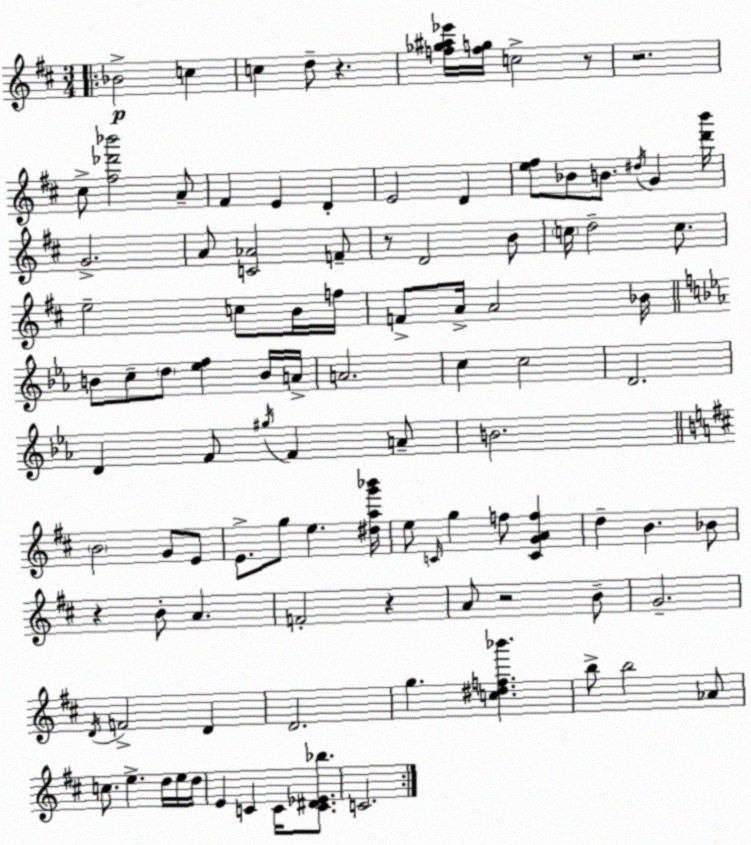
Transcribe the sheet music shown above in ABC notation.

X:1
T:
M:3/4
L:1/8
K:D
|: !p!!accent!_B4 =c2 | =c2 !tenuto!d z3 | [=f_g^a_e']/2 [=f=g]/2 !accent!=c4 z | z6 |
!accent!c [f_d'_b']4 !tenuto!A | F2 E2 .D2 | E4 D2 | [ef] _B =B3/2 {/^d/2} G2 [=d'=b']/2 |
!accent!G6 | A [=C_A]4 !tenuto!=F | z D4 B | =c/2 !tenuto!d4 =c3/2 |
!tenuto!e4 =c B/2 =f/2 | !accent!=F !accent!A/2 A4 _B/2 ||
K:Cm
=B !tenuto!c d [ef]2 =B/2 !accent!=A/2 | =A6 | c2 c4 | D6 |
D2 F {/^g/2} F2 !tenuto!=A | =B6 ||
K:D
B4 G E | !accent!E3/2 g e3 [^dag'_b']/2 | e {=C/2} g2 =f [=CGA=f]2 | !tenuto!d2 B3 _B |
z2 .B A3 | .=F4 z2 | A z4 !tenuto!B | !tenuto!G6 |
{/D/2} !accent!=F4 D2 | D6 | g3 [=c^d=f_b']3 | !accent!b b4 _A |
=c3/2 !accent!e3 d/2 e/2 d/2 | E2 =C2 =C/2 [=C^D_E_b]3/2 | =C6 :|